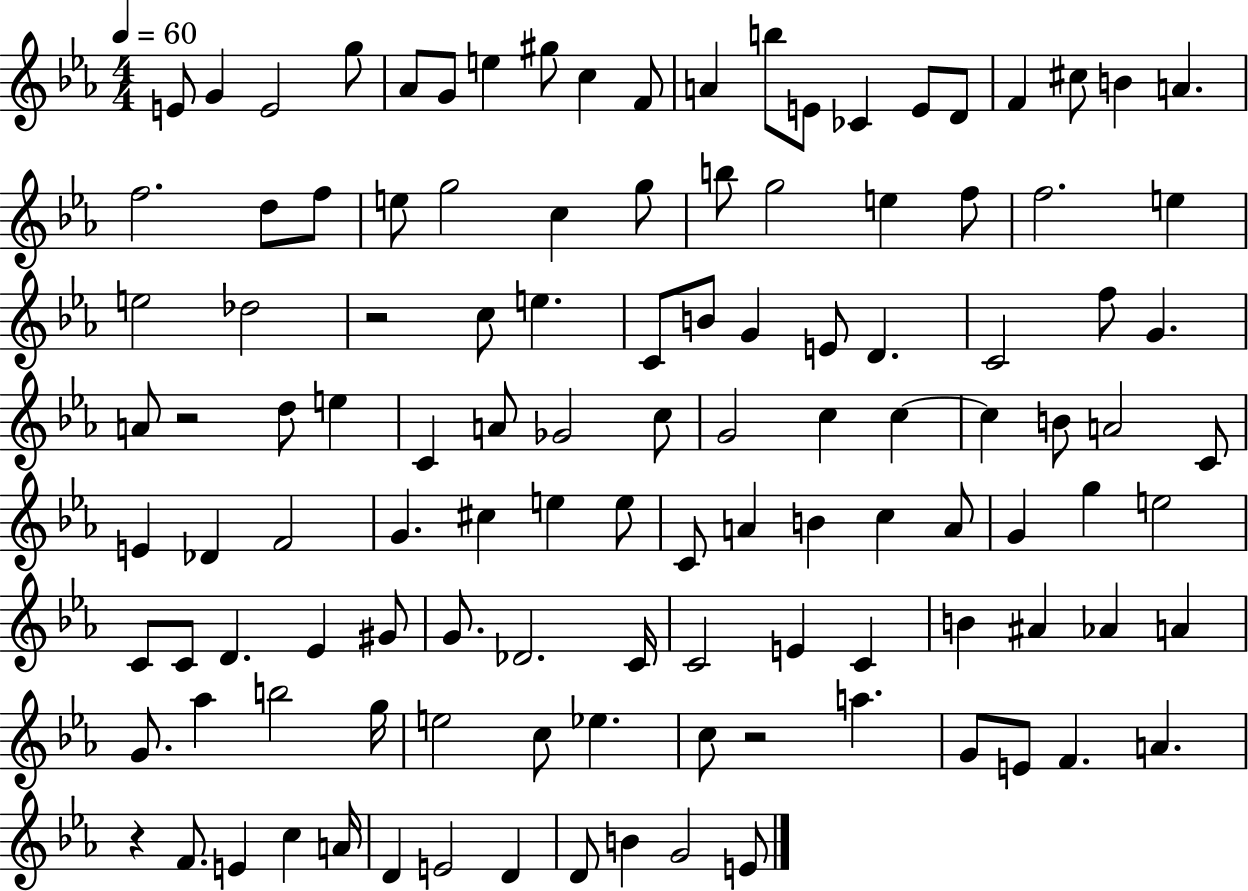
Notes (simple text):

E4/e G4/q E4/h G5/e Ab4/e G4/e E5/q G#5/e C5/q F4/e A4/q B5/e E4/e Cb4/q E4/e D4/e F4/q C#5/e B4/q A4/q. F5/h. D5/e F5/e E5/e G5/h C5/q G5/e B5/e G5/h E5/q F5/e F5/h. E5/q E5/h Db5/h R/h C5/e E5/q. C4/e B4/e G4/q E4/e D4/q. C4/h F5/e G4/q. A4/e R/h D5/e E5/q C4/q A4/e Gb4/h C5/e G4/h C5/q C5/q C5/q B4/e A4/h C4/e E4/q Db4/q F4/h G4/q. C#5/q E5/q E5/e C4/e A4/q B4/q C5/q A4/e G4/q G5/q E5/h C4/e C4/e D4/q. Eb4/q G#4/e G4/e. Db4/h. C4/s C4/h E4/q C4/q B4/q A#4/q Ab4/q A4/q G4/e. Ab5/q B5/h G5/s E5/h C5/e Eb5/q. C5/e R/h A5/q. G4/e E4/e F4/q. A4/q. R/q F4/e. E4/q C5/q A4/s D4/q E4/h D4/q D4/e B4/q G4/h E4/e